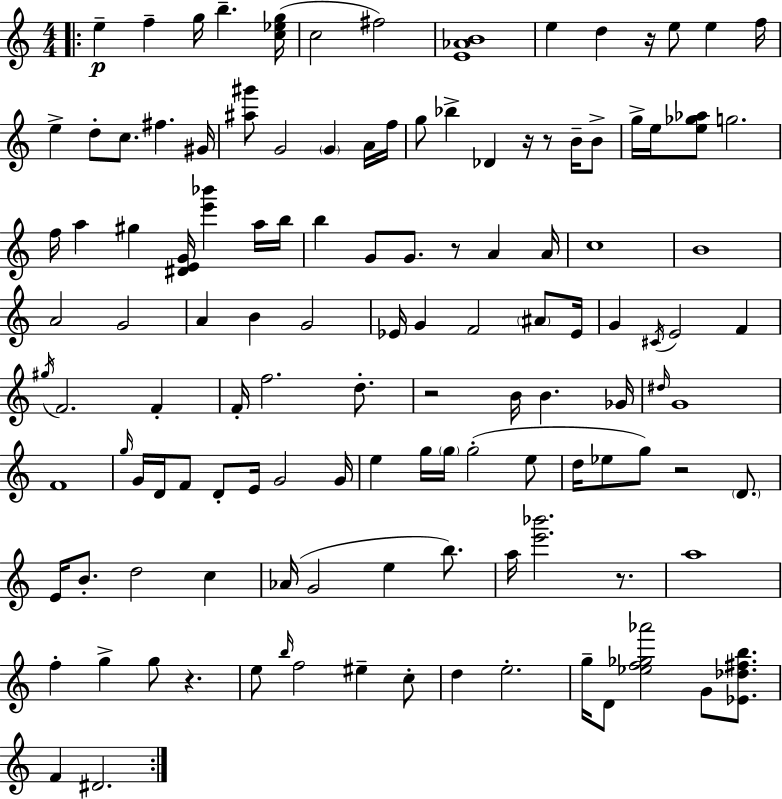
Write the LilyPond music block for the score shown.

{
  \clef treble
  \numericTimeSignature
  \time 4/4
  \key a \minor
  \repeat volta 2 { \bar ".|:" e''4--\p f''4-- g''16 b''4.-- <c'' ees'' g''>16( | c''2 fis''2) | <e' aes' b'>1 | e''4 d''4 r16 e''8 e''4 f''16 | \break e''4-> d''8-. c''8. fis''4. gis'16 | <ais'' gis'''>8 g'2 \parenthesize g'4 a'16 f''16 | g''8 bes''4-> des'4 r16 r8 b'16-- b'8-> | g''16-> e''16 <e'' ges'' aes''>8 g''2. | \break f''16 a''4 gis''4 <dis' e' g'>16 <e''' bes'''>4 a''16 b''16 | b''4 g'8 g'8. r8 a'4 a'16 | c''1 | b'1 | \break a'2 g'2 | a'4 b'4 g'2 | ees'16 g'4 f'2 \parenthesize ais'8 ees'16 | g'4 \acciaccatura { cis'16 } e'2 f'4 | \break \acciaccatura { gis''16 } f'2. f'4-. | f'16-. f''2. d''8.-. | r2 b'16 b'4. ges'16 | \grace { dis''16 } g'1 | \break f'1 | \grace { g''16 } g'16 d'16 f'8 d'8-. e'16 g'2 g'16 | e''4 g''16 \parenthesize g''16 g''2-.( e''8 | d''16 ees''8 g''8) r2 \parenthesize d'8. | \break e'16 b'8.-. d''2 c''4 | aes'16( g'2 e''4 b''8.) | a''16 <e''' bes'''>2. r8. | a''1 | \break f''4-. g''4-> g''8 r4. | e''8 \grace { b''16 } f''2 eis''4-- c''8-. | d''4 e''2.-. | g''16-- d'8 <ees'' f'' ges'' aes'''>2 g'8 <ees' des'' fis'' b''>8. | \break f'4 dis'2. | }
}